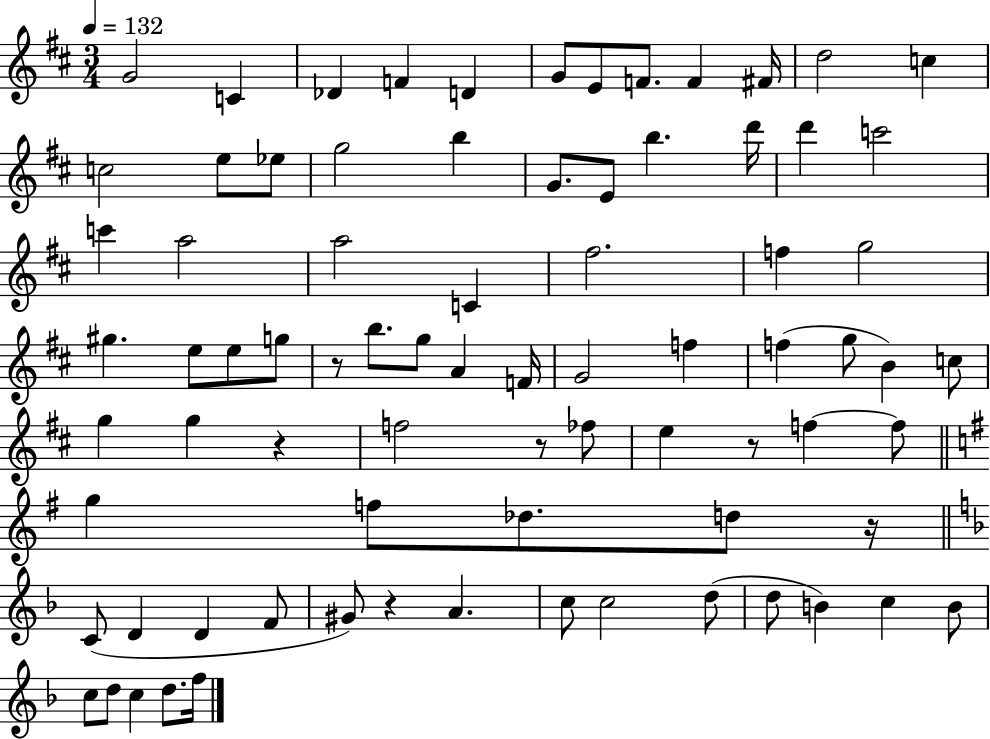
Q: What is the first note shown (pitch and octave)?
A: G4